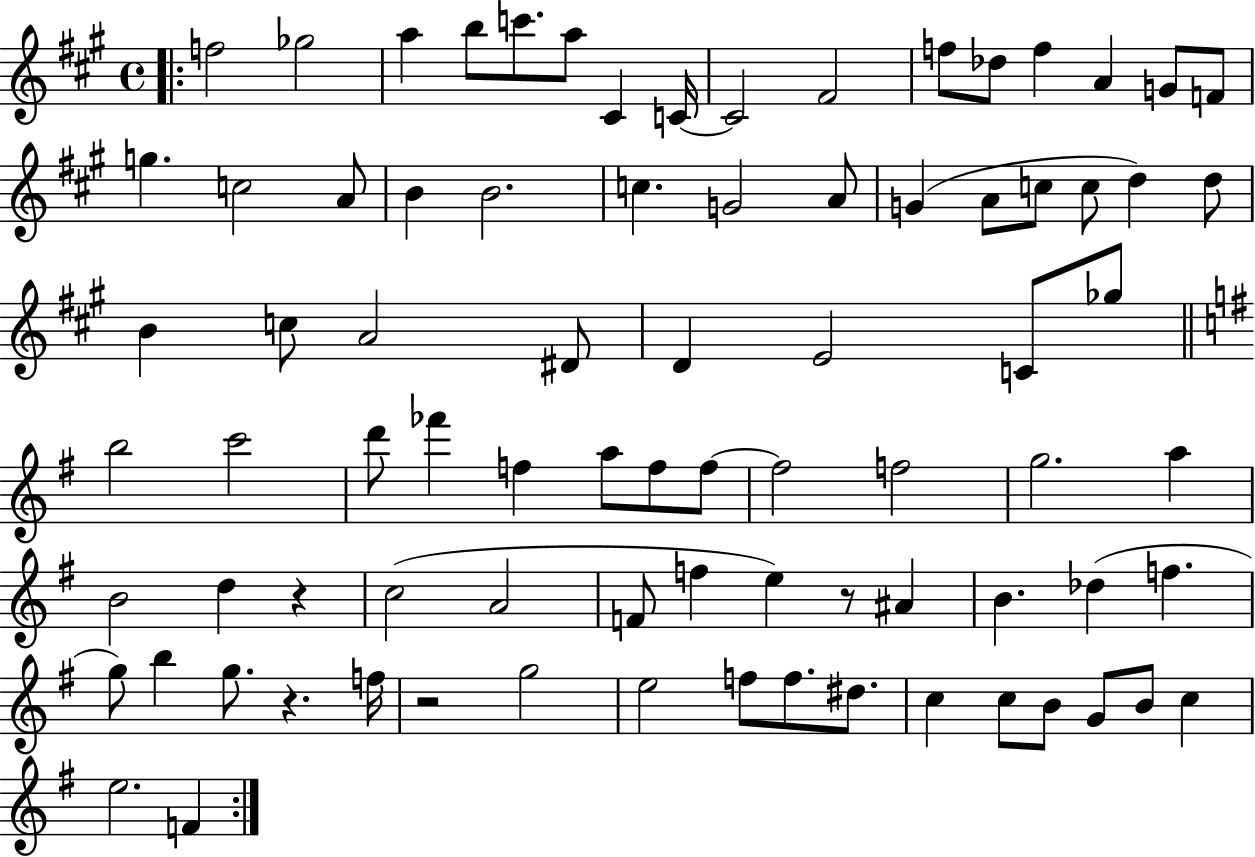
{
  \clef treble
  \time 4/4
  \defaultTimeSignature
  \key a \major
  \repeat volta 2 { \bar ".|:" f''2 ges''2 | a''4 b''8 c'''8. a''8 cis'4 c'16~ | c'2 fis'2 | f''8 des''8 f''4 a'4 g'8 f'8 | \break g''4. c''2 a'8 | b'4 b'2. | c''4. g'2 a'8 | g'4( a'8 c''8 c''8 d''4) d''8 | \break b'4 c''8 a'2 dis'8 | d'4 e'2 c'8 ges''8 | \bar "||" \break \key g \major b''2 c'''2 | d'''8 fes'''4 f''4 a''8 f''8 f''8~ | f''2 f''2 | g''2. a''4 | \break b'2 d''4 r4 | c''2( a'2 | f'8 f''4 e''4) r8 ais'4 | b'4. des''4( f''4. | \break g''8) b''4 g''8. r4. f''16 | r2 g''2 | e''2 f''8 f''8. dis''8. | c''4 c''8 b'8 g'8 b'8 c''4 | \break e''2. f'4 | }
}